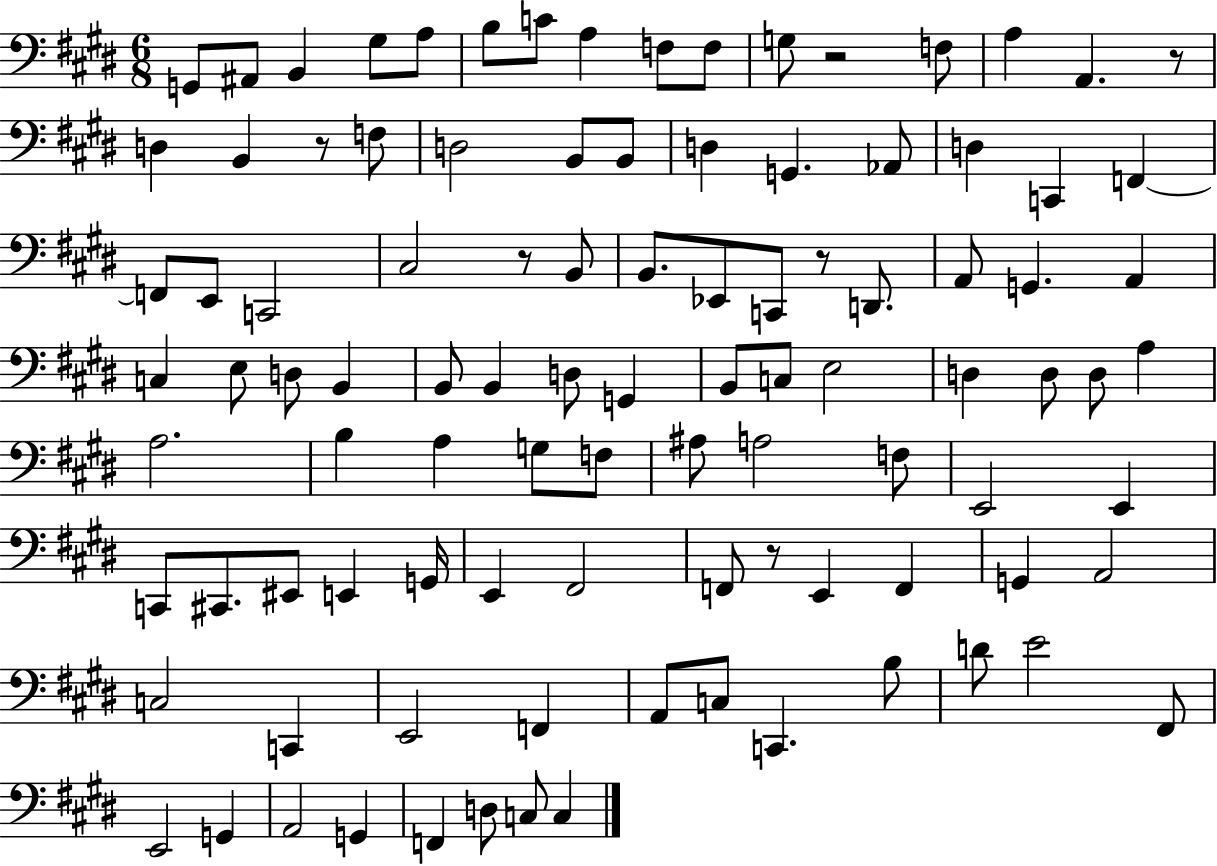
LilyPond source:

{
  \clef bass
  \numericTimeSignature
  \time 6/8
  \key e \major
  g,8 ais,8 b,4 gis8 a8 | b8 c'8 a4 f8 f8 | g8 r2 f8 | a4 a,4. r8 | \break d4 b,4 r8 f8 | d2 b,8 b,8 | d4 g,4. aes,8 | d4 c,4 f,4~ | \break f,8 e,8 c,2 | cis2 r8 b,8 | b,8. ees,8 c,8 r8 d,8. | a,8 g,4. a,4 | \break c4 e8 d8 b,4 | b,8 b,4 d8 g,4 | b,8 c8 e2 | d4 d8 d8 a4 | \break a2. | b4 a4 g8 f8 | ais8 a2 f8 | e,2 e,4 | \break c,8 cis,8. eis,8 e,4 g,16 | e,4 fis,2 | f,8 r8 e,4 f,4 | g,4 a,2 | \break c2 c,4 | e,2 f,4 | a,8 c8 c,4. b8 | d'8 e'2 fis,8 | \break e,2 g,4 | a,2 g,4 | f,4 d8 c8 c4 | \bar "|."
}